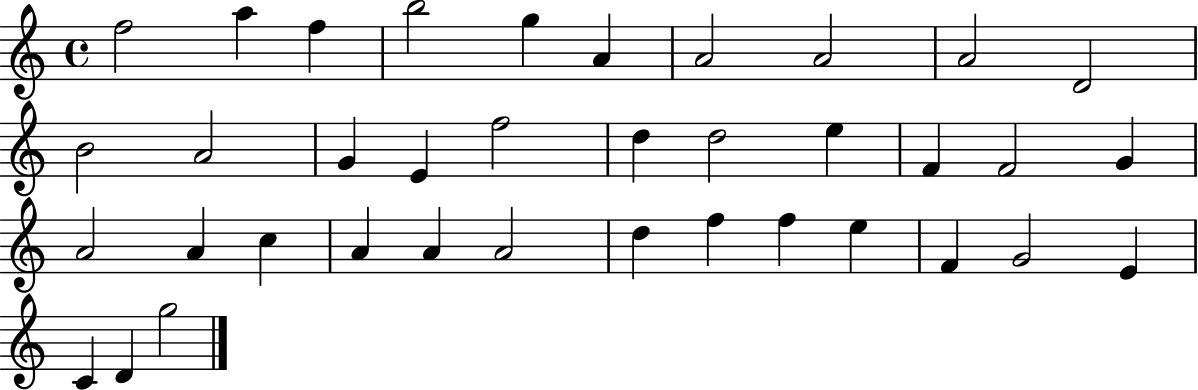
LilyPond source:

{
  \clef treble
  \time 4/4
  \defaultTimeSignature
  \key c \major
  f''2 a''4 f''4 | b''2 g''4 a'4 | a'2 a'2 | a'2 d'2 | \break b'2 a'2 | g'4 e'4 f''2 | d''4 d''2 e''4 | f'4 f'2 g'4 | \break a'2 a'4 c''4 | a'4 a'4 a'2 | d''4 f''4 f''4 e''4 | f'4 g'2 e'4 | \break c'4 d'4 g''2 | \bar "|."
}